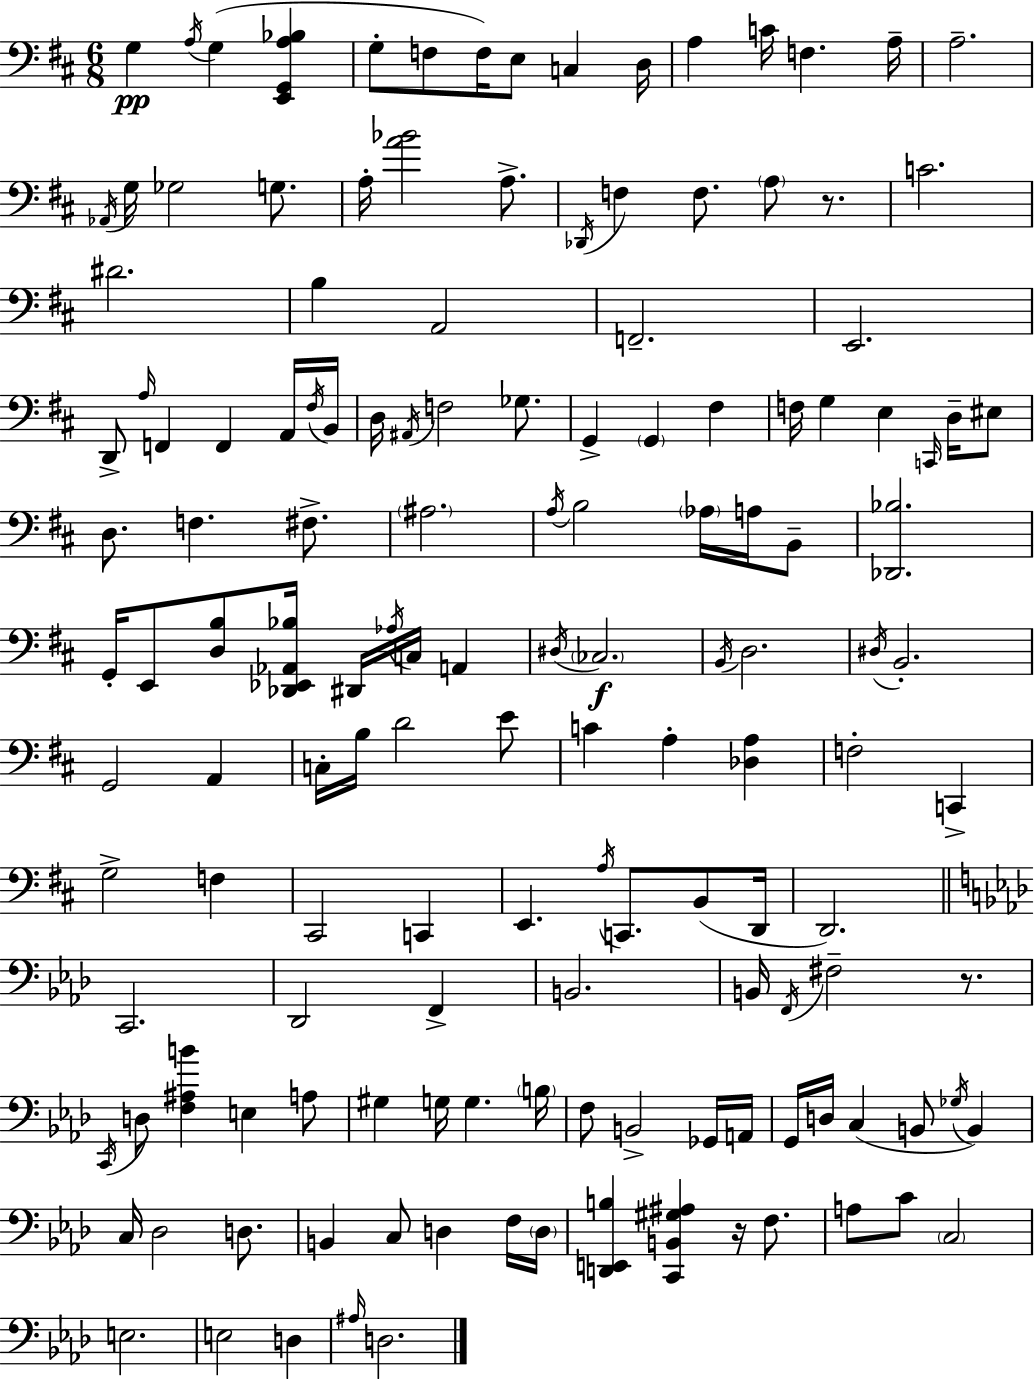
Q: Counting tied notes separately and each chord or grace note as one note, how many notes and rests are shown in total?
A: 145